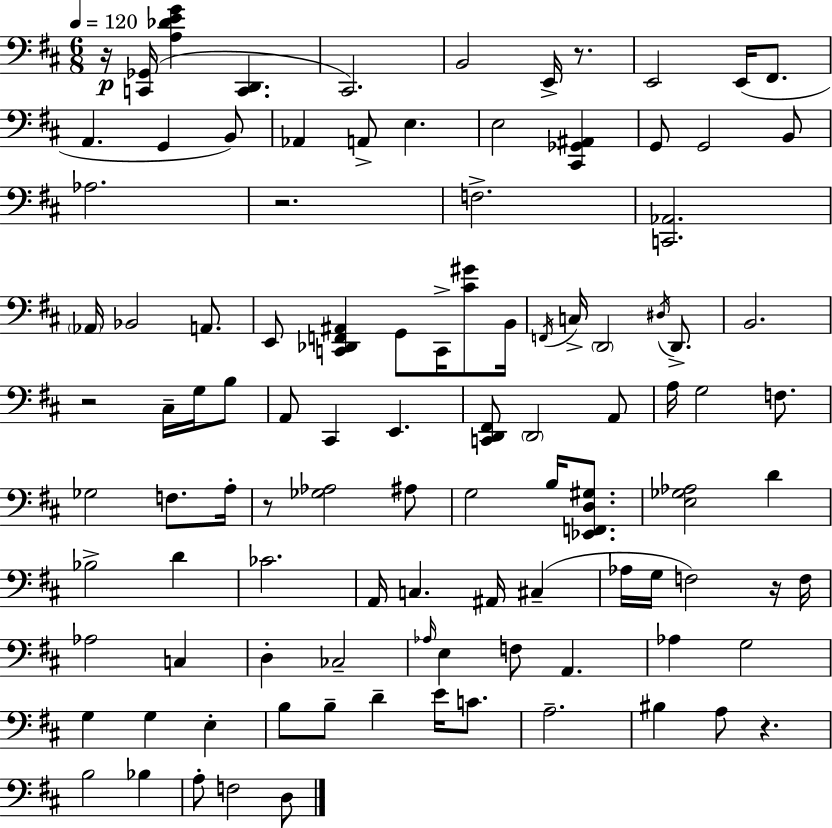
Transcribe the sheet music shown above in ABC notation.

X:1
T:
M:6/8
L:1/8
Q:1/4=120
K:D clef=bass
!p!z/2 ([=C,,_G,,]/2 [A,_DE=G]2 [=C,,=D,,]3 | C,,6) | B,,4 !accent!E,,/2 z3/2 | E,,4 (E,,/2 F,,3/2 |
A,,3 G,,2 B,,) | _A,,2 !accent!=A,, E,3 | E,4 [C,,_G,,^A,,]2 | G,, G,,4 B,, |
_A,6 | z6 | !accent!=F,6 | [=C,,_A,,]6 |
_A,,/2 _B,,4 =A,,3/2 | E,, [=C,,_D,,=F,,^A,,]2 G,, !accent!=C,,/2 [^C^G] B,,/2 | {/=F,,/2} !accent!=C,/2 D,,4 {/^D,/2} !accent!=D,,3/2 | B,,6 |
z4 !tenuto!C,/2 G,/2 B, | A,, C,,2 E,,3 | [=C,,D,,F,,] D,,4 A,, | A,/2 G,4 =F,3/2 |
_G,4 =F,3/2 .A,/2 | z [_G,_A,]4 ^A, | G,4 B,/2 [_E,,=F,,D,^G,]3/2 | [E,_G,_A,]4 D2 |
!accent!_B,4 D2 | _C6 | A,,/2 =C,3 ^A,,/2 (!tenuto!^C,2 | _A,/2 G,/2 =F,4) z/2 =F,/2 |
_A,4 =C,2 | .D,2 !tenuto!_C,4 | {_A,/2} E,2 =F, =A,,3 | _A,2 G,4 |
G,2 G,2 .E,2 | B, !tenuto!B, !tenuto!D2 E/2 =C3/2 | !tenuto!A,6 | ^B,2 A, z3 |
B,4 _B,2 | .A, =F,4 D, |]